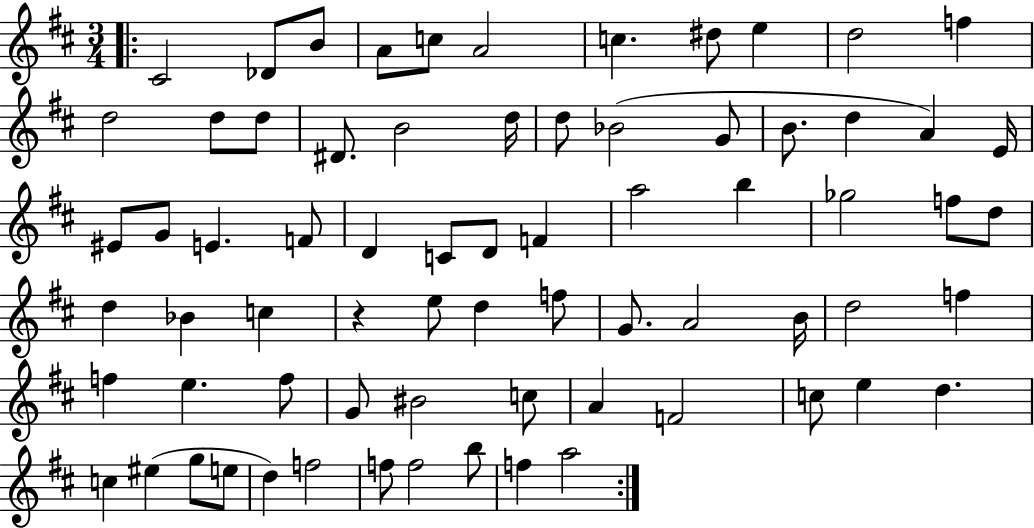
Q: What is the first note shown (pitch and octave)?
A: C#4